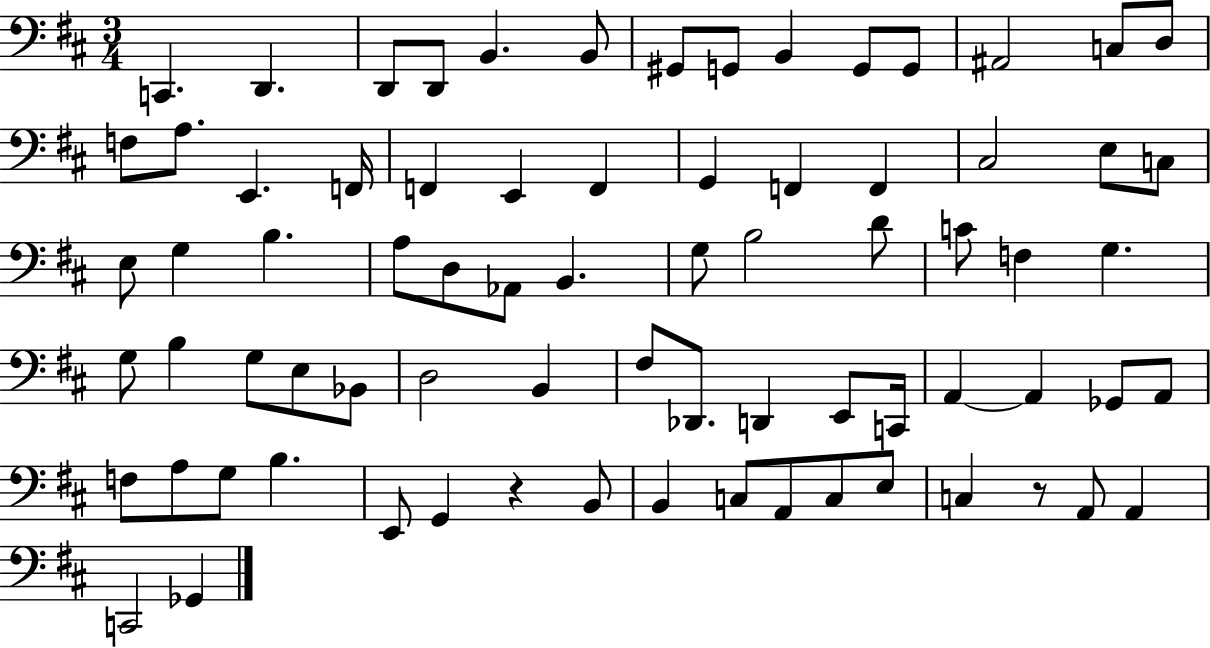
C2/q. D2/q. D2/e D2/e B2/q. B2/e G#2/e G2/e B2/q G2/e G2/e A#2/h C3/e D3/e F3/e A3/e. E2/q. F2/s F2/q E2/q F2/q G2/q F2/q F2/q C#3/h E3/e C3/e E3/e G3/q B3/q. A3/e D3/e Ab2/e B2/q. G3/e B3/h D4/e C4/e F3/q G3/q. G3/e B3/q G3/e E3/e Bb2/e D3/h B2/q F#3/e Db2/e. D2/q E2/e C2/s A2/q A2/q Gb2/e A2/e F3/e A3/e G3/e B3/q. E2/e G2/q R/q B2/e B2/q C3/e A2/e C3/e E3/e C3/q R/e A2/e A2/q C2/h Gb2/q